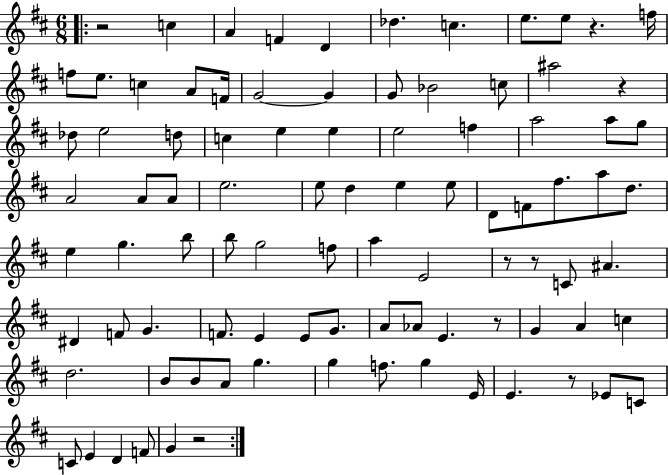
R/h C5/q A4/q F4/q D4/q Db5/q. C5/q. E5/e. E5/e R/q. F5/s F5/e E5/e. C5/q A4/e F4/s G4/h G4/q G4/e Bb4/h C5/e A#5/h R/q Db5/e E5/h D5/e C5/q E5/q E5/q E5/h F5/q A5/h A5/e G5/e A4/h A4/e A4/e E5/h. E5/e D5/q E5/q E5/e D4/e F4/e F#5/e. A5/e D5/e. E5/q G5/q. B5/e B5/e G5/h F5/e A5/q E4/h R/e R/e C4/e A#4/q. D#4/q F4/e G4/q. F4/e. E4/q E4/e G4/e. A4/e Ab4/e E4/q. R/e G4/q A4/q C5/q D5/h. B4/e B4/e A4/e G5/q. G5/q F5/e. G5/q E4/s E4/q. R/e Eb4/e C4/e C4/e E4/q D4/q F4/e G4/q R/h